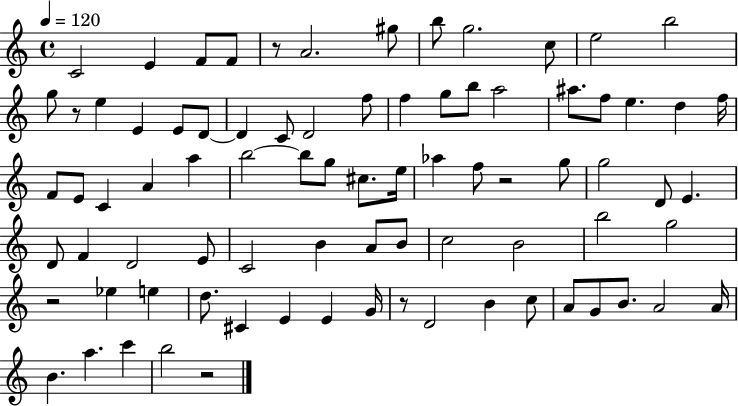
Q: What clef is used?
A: treble